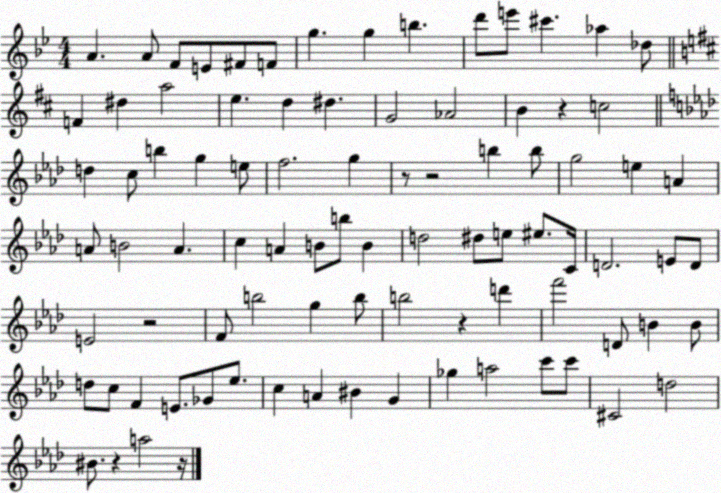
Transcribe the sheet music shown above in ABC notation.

X:1
T:
M:4/4
L:1/8
K:Bb
A3 A F =E ^F =F | g3 g2 =b3 | d' =e' ^c'3 _a2 _d ||
K:D
=F2 ^d2 a4 | e3 d2 ^d3 | G4 _A4 | B2 z2 =c4 ||
K:Fm
=d2 c =b2 g2 =e | f6 g2 | z z4 =b2 =b | g4 =e2 =A2 |
=A =B4 =A3 | c2 =A2 =B =b =B2 | =d4 ^d =e ^e3/2 C/2 | =D6 =E =D |
=E4 z4 | F =b4 g2 =b | =b4 z2 =d'2 | f'4 =D =B2 =B |
=d c F2 =E3/2 _G _e3/2 | c2 =A2 ^B2 G2 | _g2 =a4 c' c' | ^C4 =d4 |
^B3/2 z2 =a4 z/2 |]